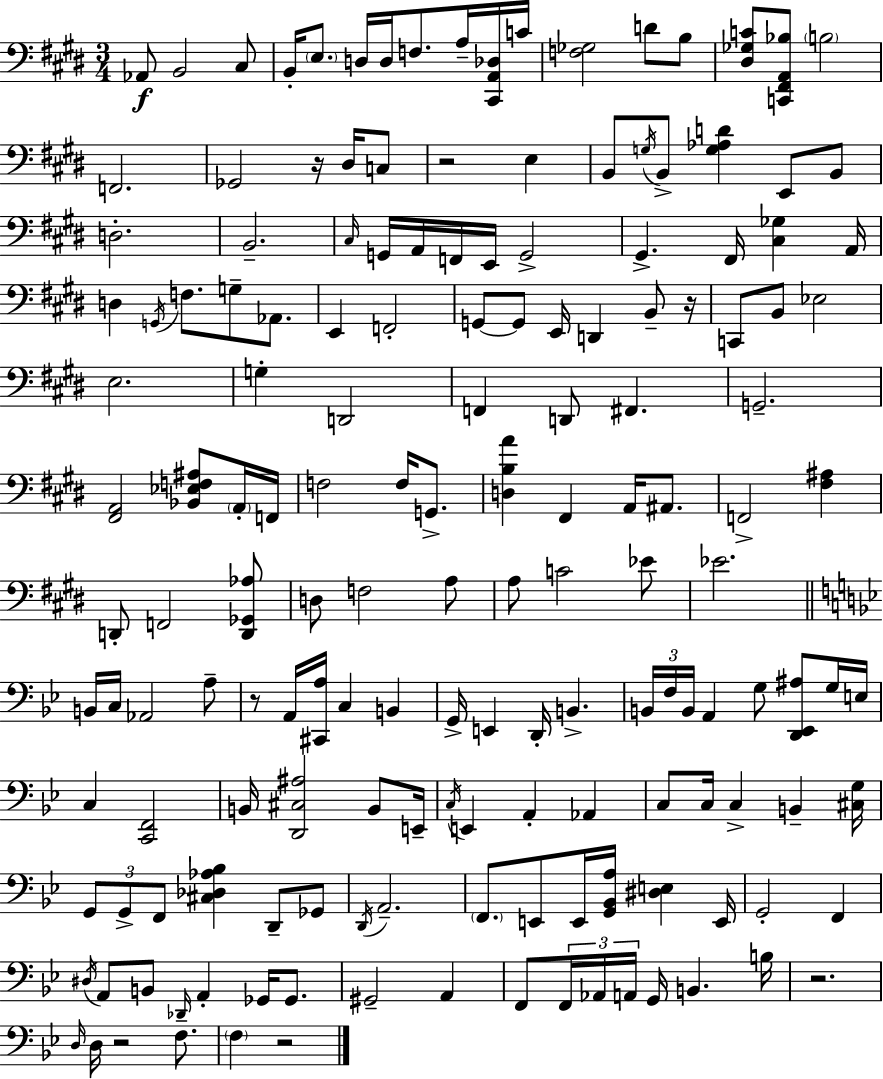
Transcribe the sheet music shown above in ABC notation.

X:1
T:
M:3/4
L:1/8
K:E clef=bass
!f!_A,, B,,4 C, | .B,,/2 E,3/2 =D,/2 =D,/2 =F,3/2 !tenuto!A,/2 [C,,A,,_D,]/2 =C/2 | [=F,_G,]4 =D B, | [D,_G,=C] [=C,,F,,A,,_B,] =B,4 |
=F,,6 | _G,,4 z/2 D,/2 =C, | z4 E,2 | B,, {/=G,/2} !accent!B,, [=G,_A,=D]2 E,, B,, |
.=D,6 | !tenuto!B,,6 | {C,/2} =G,,/2 A,,/2 =F,,/2 E,,/2 !accent!=G,,4 | !accent!G,,3 F,,/2 [C,_G,]2 A,,/2 |
=D,2 {/=G,,/2} =F,3/2 !tenuto!=G, _A,,3/2 | E,,2 .=F,,4 | =G,,- =G,, E,,/2 =D,,2 !tenuto!B,, z/2 | =C,, B,, _E,4 |
E,6 | .=G,2 =D,,4 | =F,,2 =D,, ^F,,3 | !tenuto!=G,,6 |
[F,,A,,]4 [_B,,_E,=F,^A,] .=A,,/2 =F,,/2 | =F,4 =F,/2 !accent!=G,,3/2 | [=D,B,A]2 F,,2 A,,/2 ^A,,3/2 | !accent!=F,,4 [^F,^A,]2 |
.=D,, =F,,4 [=D,,_G,,_A,] | =D, =F,4 A, | A, =C4 _E | _E6 ||
K:Bb clef=bass
=B,,/2 C,/2 _A,,4 !tenuto!=A, | z A,,/2 [^C,,A,]/2 =C,2 =B,,2 | !accent!G,,/2 =E,,2 .D,,/2 !accent!=B,,3 | (3=B,,/2 F,/2 =B,,/2 A,,2 G, [D,,E,,^A,] G,/2 =E,/2 |
C,2 [C,,F,,]4 | =B,,/2 [D,,^C,^A,]4 =B,, !tenuto!=E,,/2 | {/C,/2} =E,,2 .A,,2 _A,,2 | C, C,/2 !accent!C,2 !tenuto!=B,,2 [^C,G,]/2 |
(3G,, !accent!G,, F,, [^C,_D,_A,B,]2 !tenuto!=D,, _G,, | {/D,,/2} !tenuto!A,,6 | F,,3/2 =E,, =E,,/2 [G,,B,,A,]/2 [^D,=E,]2 =E,,/2 | .G,,4 F,,2 |
{/^D,/2} A,, =B,, {_D,,/2} .A,,2 _G,,/2 _G,,3/2 | !tenuto!^G,,4 A,,2 | F,, (3F,,/2 _A,,/2 =A,,/2 G,,/2 =B,,3 =B,/2 | z6 |
{D,/2} D,/2 z4 !tenuto!F,3/2 | F,2 z4 |]